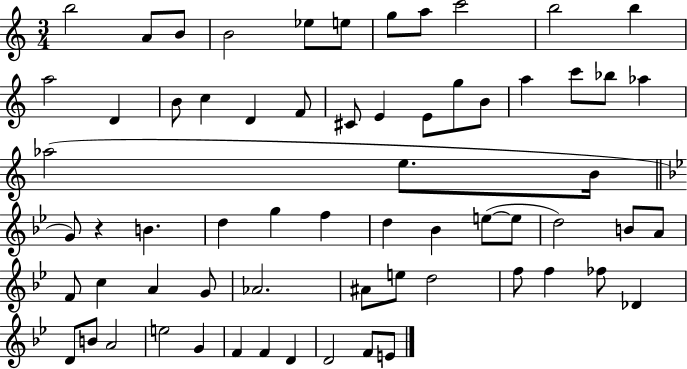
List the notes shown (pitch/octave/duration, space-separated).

B5/h A4/e B4/e B4/h Eb5/e E5/e G5/e A5/e C6/h B5/h B5/q A5/h D4/q B4/e C5/q D4/q F4/e C#4/e E4/q E4/e G5/e B4/e A5/q C6/e Bb5/e Ab5/q Ab5/h E5/e. B4/s G4/e R/q B4/q. D5/q G5/q F5/q D5/q Bb4/q E5/e E5/e D5/h B4/e A4/e F4/e C5/q A4/q G4/e Ab4/h. A#4/e E5/e D5/h F5/e F5/q Fb5/e Db4/q D4/e B4/e A4/h E5/h G4/q F4/q F4/q D4/q D4/h F4/e E4/e